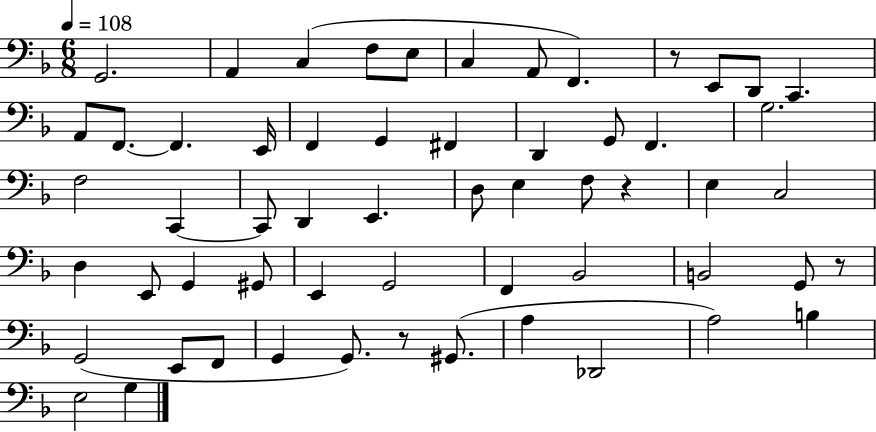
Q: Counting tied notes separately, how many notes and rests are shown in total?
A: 58